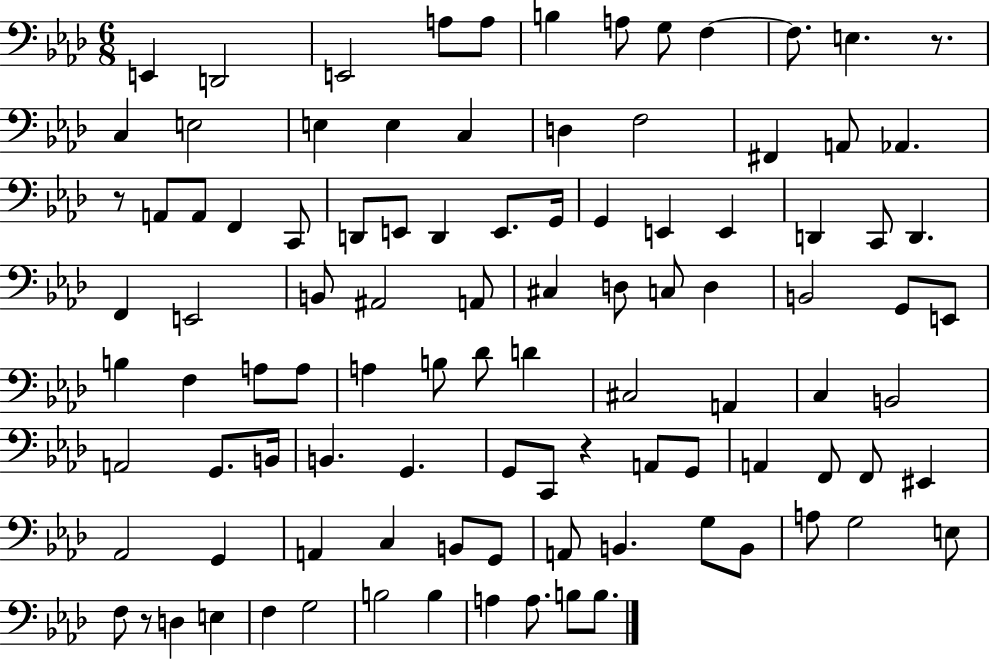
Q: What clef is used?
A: bass